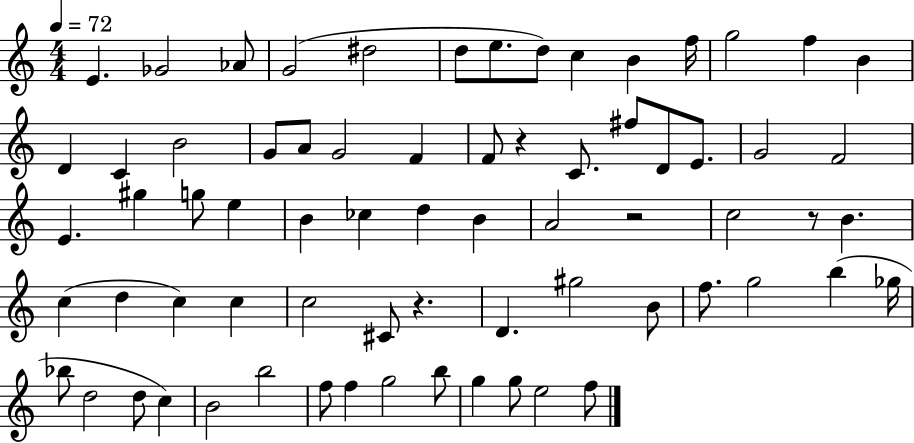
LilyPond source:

{
  \clef treble
  \numericTimeSignature
  \time 4/4
  \key c \major
  \tempo 4 = 72
  e'4. ges'2 aes'8 | g'2( dis''2 | d''8 e''8. d''8) c''4 b'4 f''16 | g''2 f''4 b'4 | \break d'4 c'4 b'2 | g'8 a'8 g'2 f'4 | f'8 r4 c'8. fis''8 d'8 e'8. | g'2 f'2 | \break e'4. gis''4 g''8 e''4 | b'4 ces''4 d''4 b'4 | a'2 r2 | c''2 r8 b'4. | \break c''4( d''4 c''4) c''4 | c''2 cis'8 r4. | d'4. gis''2 b'8 | f''8. g''2 b''4( ges''16 | \break bes''8 d''2 d''8 c''4) | b'2 b''2 | f''8 f''4 g''2 b''8 | g''4 g''8 e''2 f''8 | \break \bar "|."
}